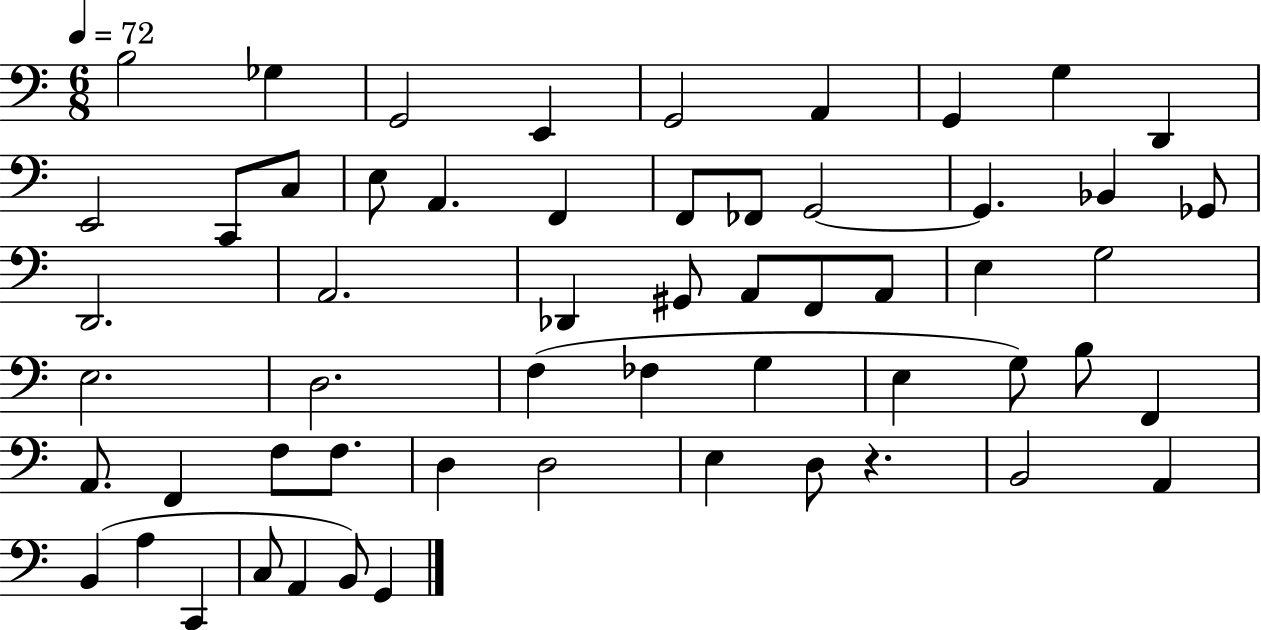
{
  \clef bass
  \numericTimeSignature
  \time 6/8
  \key c \major
  \tempo 4 = 72
  b2 ges4 | g,2 e,4 | g,2 a,4 | g,4 g4 d,4 | \break e,2 c,8 c8 | e8 a,4. f,4 | f,8 fes,8 g,2~ | g,4. bes,4 ges,8 | \break d,2. | a,2. | des,4 gis,8 a,8 f,8 a,8 | e4 g2 | \break e2. | d2. | f4( fes4 g4 | e4 g8) b8 f,4 | \break a,8. f,4 f8 f8. | d4 d2 | e4 d8 r4. | b,2 a,4 | \break b,4( a4 c,4 | c8 a,4 b,8) g,4 | \bar "|."
}